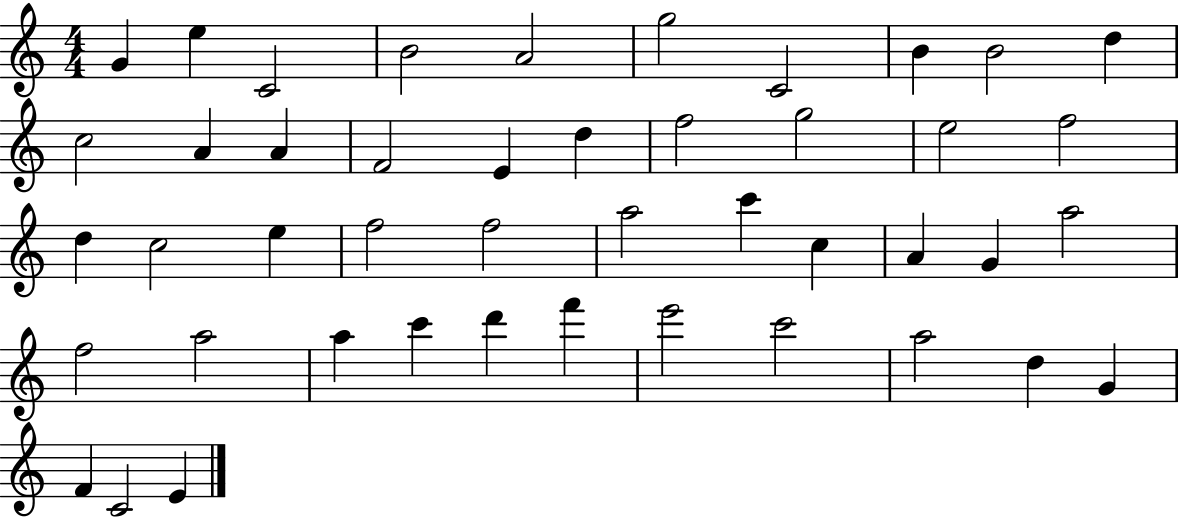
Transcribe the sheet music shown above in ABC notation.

X:1
T:
M:4/4
L:1/8
K:C
G2 e2 C4 | B4 A4 | g4 C4 | B2 B4 d2 |
c4 A2 A2 | F4 E2 d2 | f4 g4 | e4 f4 |
d2 c4 e2 | f4 f4 | a4 c'2 c2 | A2 G2 a4 |
f4 a4 | a2 c'2 d'2 f'2 | e'4 c'4 | a4 d2 G2 |
F2 C4 E2 |]